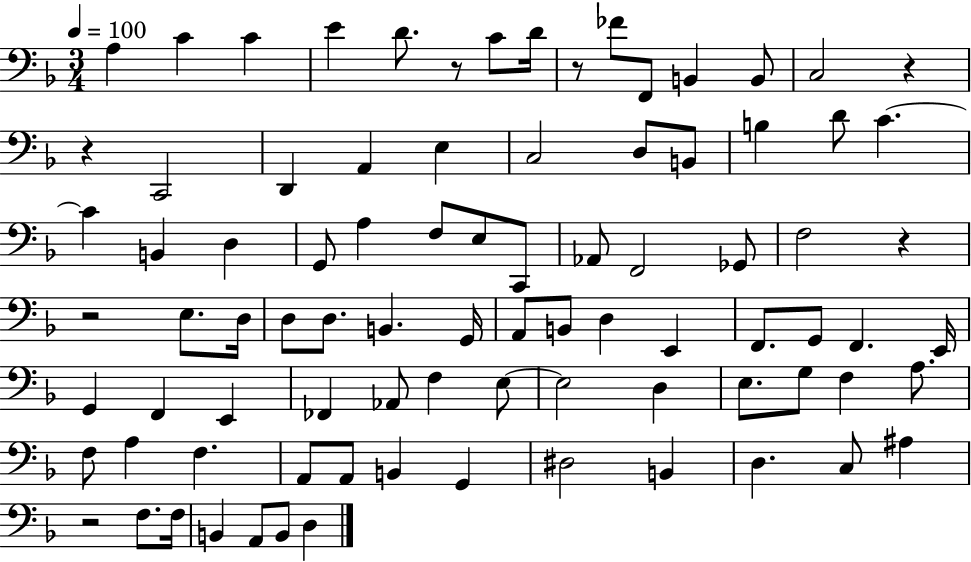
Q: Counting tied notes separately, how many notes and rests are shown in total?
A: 86